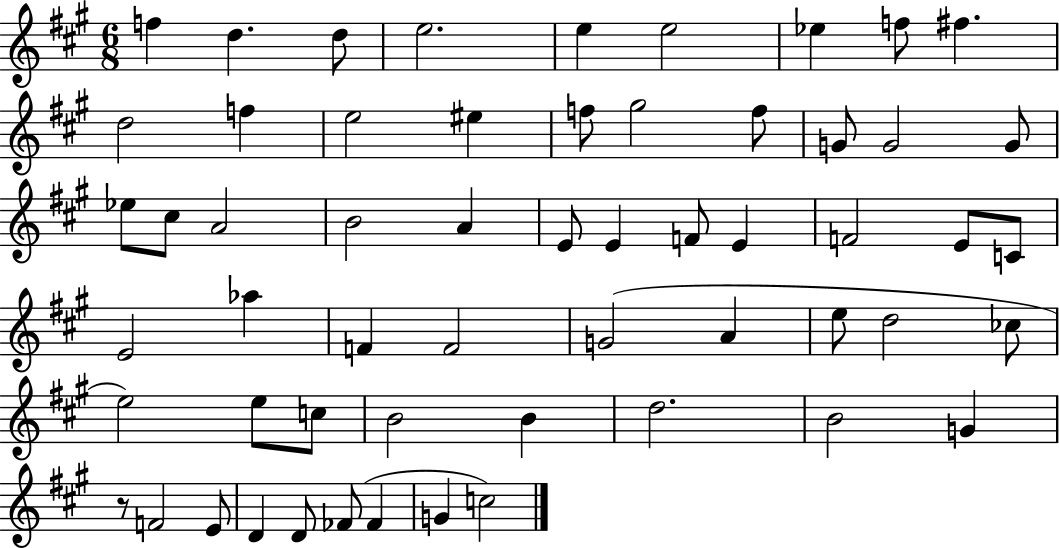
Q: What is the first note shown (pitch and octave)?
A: F5